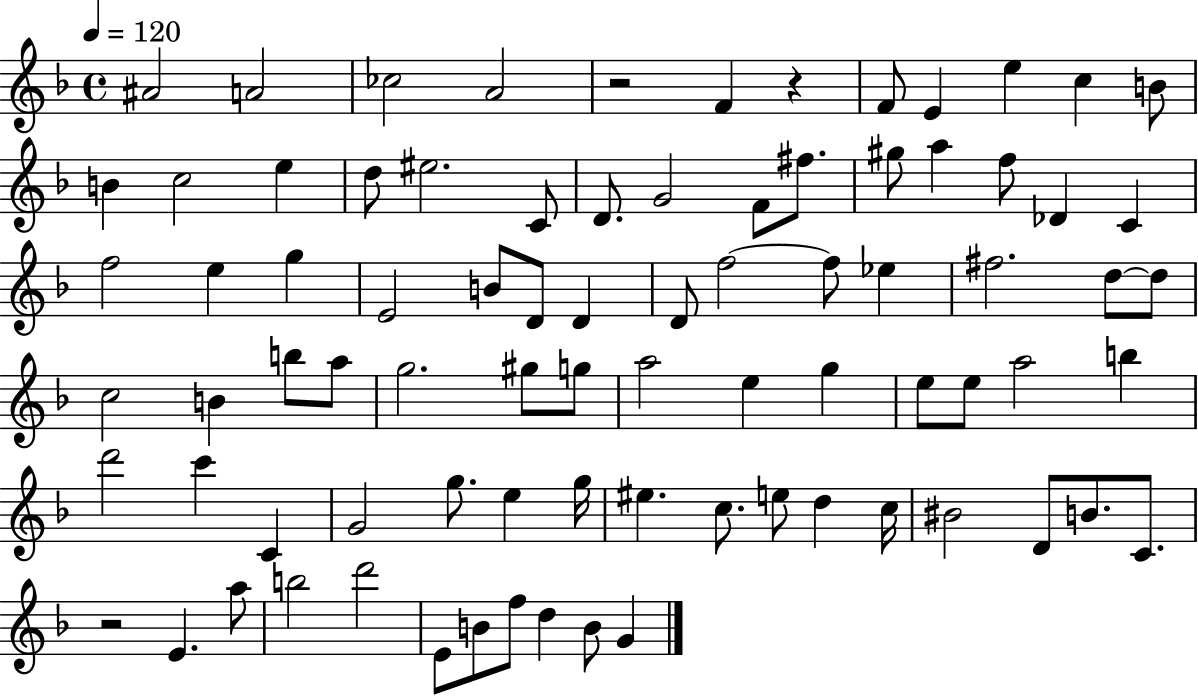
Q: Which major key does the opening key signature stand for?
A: F major